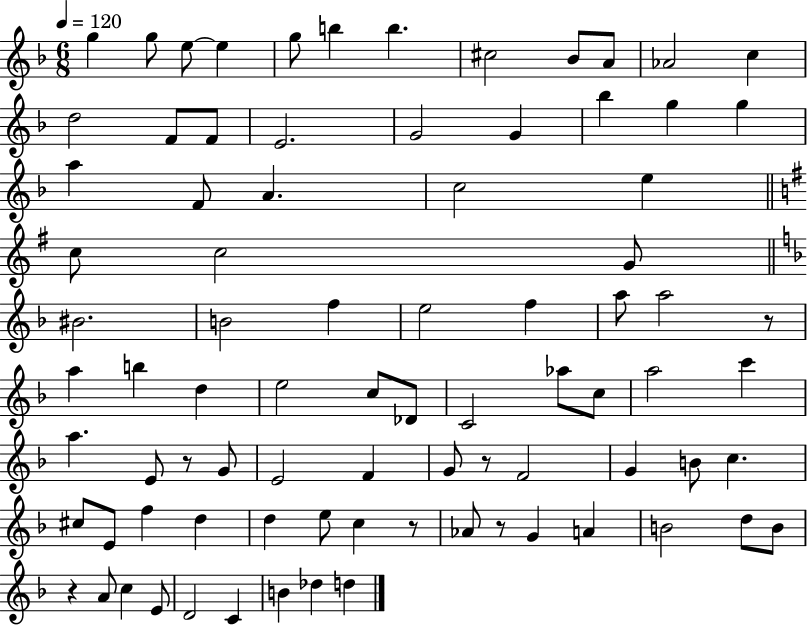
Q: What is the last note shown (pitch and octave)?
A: D5